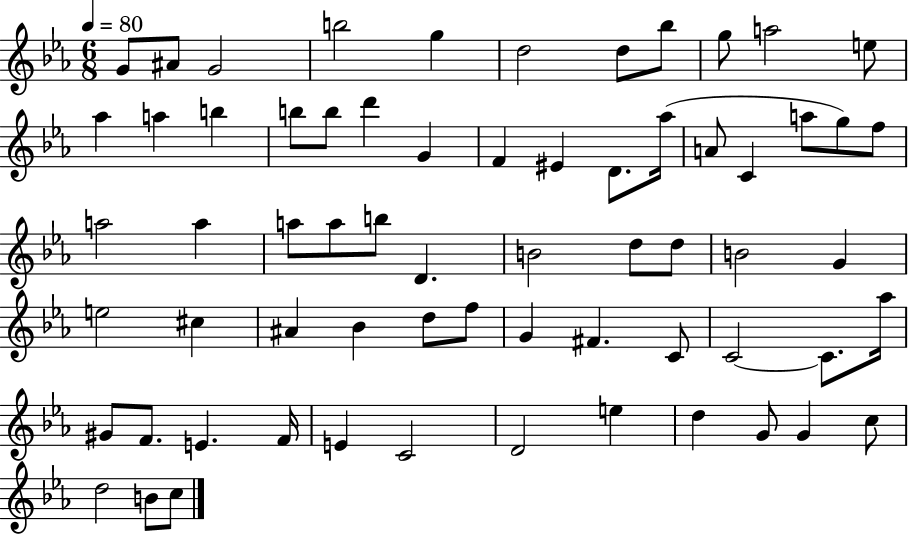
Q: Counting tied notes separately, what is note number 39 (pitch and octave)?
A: E5